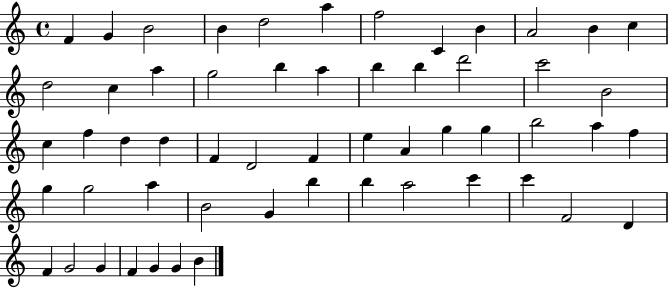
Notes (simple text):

F4/q G4/q B4/h B4/q D5/h A5/q F5/h C4/q B4/q A4/h B4/q C5/q D5/h C5/q A5/q G5/h B5/q A5/q B5/q B5/q D6/h C6/h B4/h C5/q F5/q D5/q D5/q F4/q D4/h F4/q E5/q A4/q G5/q G5/q B5/h A5/q F5/q G5/q G5/h A5/q B4/h G4/q B5/q B5/q A5/h C6/q C6/q F4/h D4/q F4/q G4/h G4/q F4/q G4/q G4/q B4/q